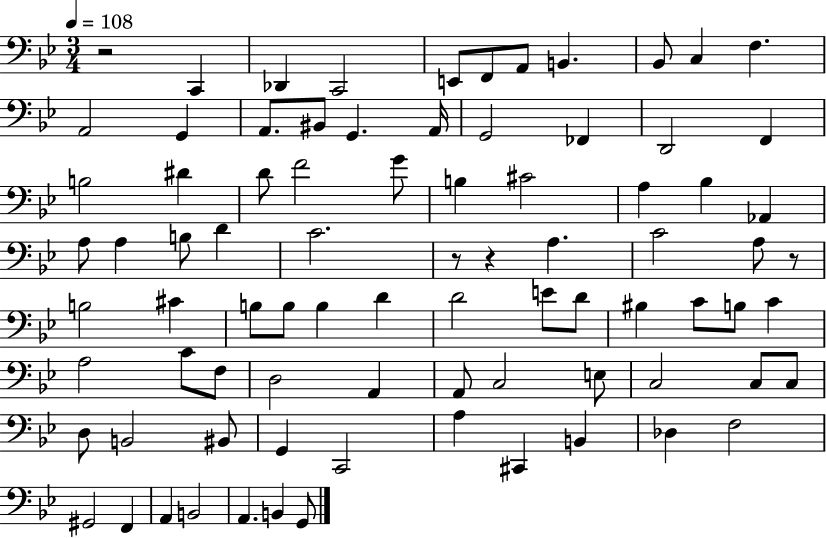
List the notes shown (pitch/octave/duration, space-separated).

R/h C2/q Db2/q C2/h E2/e F2/e A2/e B2/q. Bb2/e C3/q F3/q. A2/h G2/q A2/e. B#2/e G2/q. A2/s G2/h Fb2/q D2/h F2/q B3/h D#4/q D4/e F4/h G4/e B3/q C#4/h A3/q Bb3/q Ab2/q A3/e A3/q B3/e D4/q C4/h. R/e R/q A3/q. C4/h A3/e R/e B3/h C#4/q B3/e B3/e B3/q D4/q D4/h E4/e D4/e B#3/q C4/e B3/e C4/q A3/h C4/e F3/e D3/h A2/q A2/e C3/h E3/e C3/h C3/e C3/e D3/e B2/h B#2/e G2/q C2/h A3/q C#2/q B2/q Db3/q F3/h G#2/h F2/q A2/q B2/h A2/q. B2/q G2/e